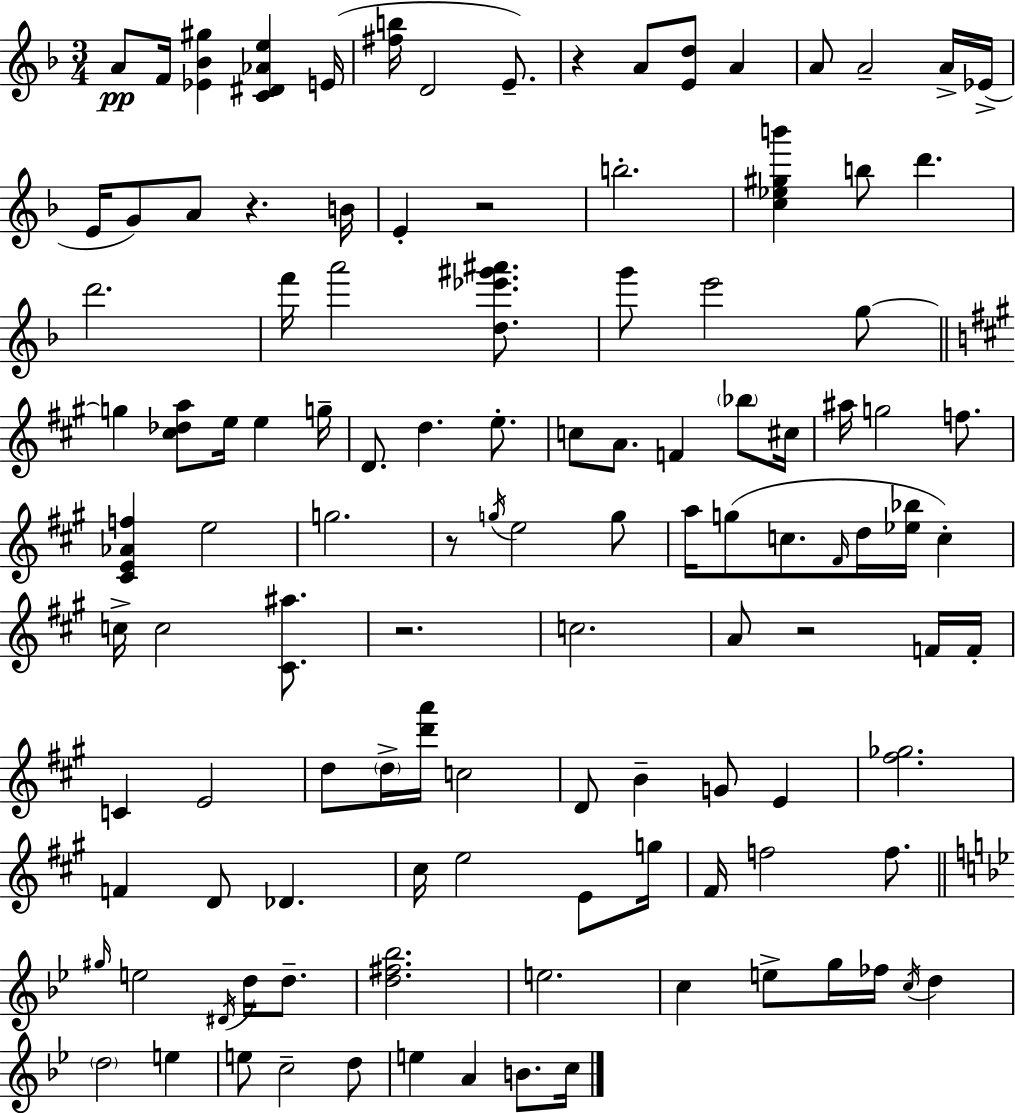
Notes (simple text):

A4/e F4/s [Eb4,Bb4,G#5]/q [C4,D#4,Ab4,E5]/q E4/s [F#5,B5]/s D4/h E4/e. R/q A4/e [E4,D5]/e A4/q A4/e A4/h A4/s Eb4/s E4/s G4/e A4/e R/q. B4/s E4/q R/h B5/h. [C5,Eb5,G#5,B6]/q B5/e D6/q. D6/h. F6/s A6/h [D5,Eb6,G#6,A#6]/e. G6/e E6/h G5/e G5/q [C#5,Db5,A5]/e E5/s E5/q G5/s D4/e. D5/q. E5/e. C5/e A4/e. F4/q Bb5/e C#5/s A#5/s G5/h F5/e. [C#4,E4,Ab4,F5]/q E5/h G5/h. R/e {G5/s} E5/h G5/e A5/s G5/e C5/e. {F#4/s} D5/s [Eb5,Bb5]/s C5/q C5/s C5/h [C#4,A#5]/e. R/h. C5/h. A4/e R/h F4/s F4/s C4/q E4/h D5/e D5/s [D6,A6]/s C5/h D4/e B4/q G4/e E4/q [F#5,Gb5]/h. F4/q D4/e Db4/q. C#5/s E5/h E4/e G5/s F#4/s F5/h F5/e. {G#5/s} E5/h {D#4/s} D5/s D5/e. [D5,F#5,Bb5]/h. E5/h. C5/q E5/e G5/s Fb5/s {C5/s} D5/q D5/h E5/q E5/e C5/h D5/e E5/q A4/q B4/e. C5/s